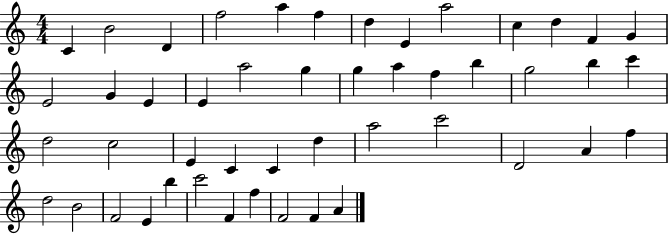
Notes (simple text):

C4/q B4/h D4/q F5/h A5/q F5/q D5/q E4/q A5/h C5/q D5/q F4/q G4/q E4/h G4/q E4/q E4/q A5/h G5/q G5/q A5/q F5/q B5/q G5/h B5/q C6/q D5/h C5/h E4/q C4/q C4/q D5/q A5/h C6/h D4/h A4/q F5/q D5/h B4/h F4/h E4/q B5/q C6/h F4/q F5/q F4/h F4/q A4/q